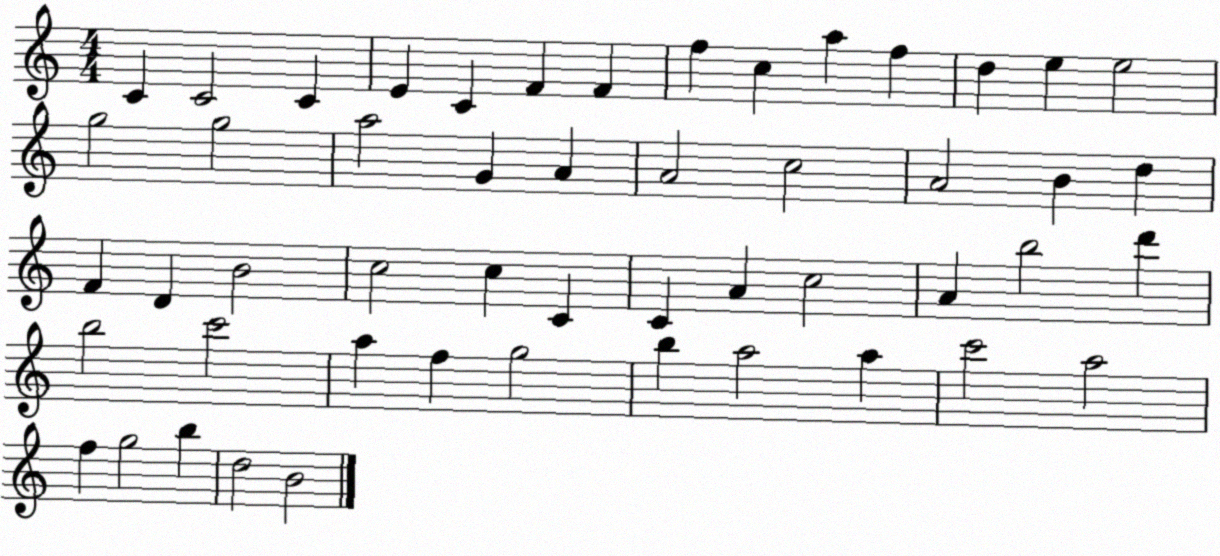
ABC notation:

X:1
T:
M:4/4
L:1/8
K:C
C2 C4 C2 | E2 C2 F2 F2 | f2 c2 a2 f2 | d2 e2 e4 |
g4 g4 | a4 G2 A2 | A4 c4 | A4 B2 d2 |
F2 D2 B4 | c4 c2 C2 | C2 A2 c4 | A2 b4 d'2 |
b4 c'4 | a2 f2 g4 | b2 a4 a2 | c'4 a4 |
f2 g4 b2 | d4 B4 |]